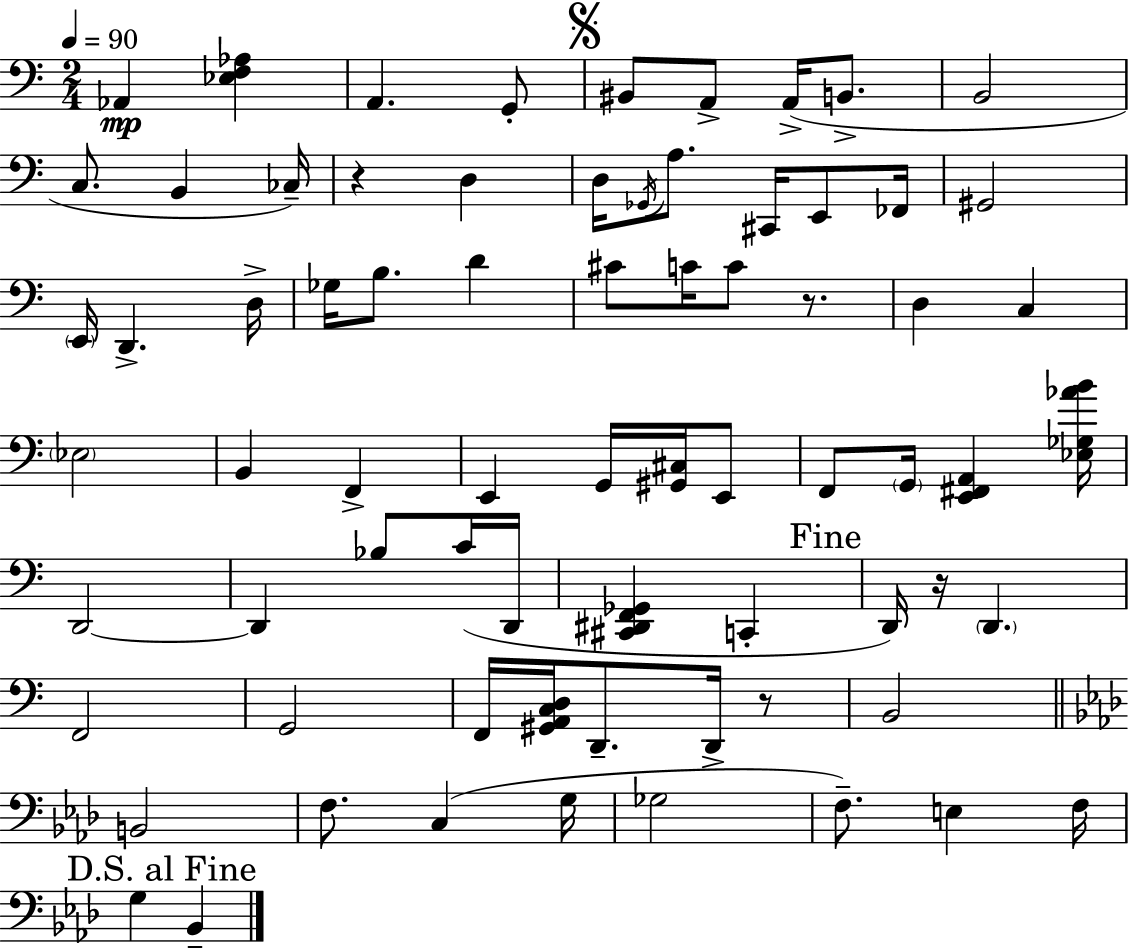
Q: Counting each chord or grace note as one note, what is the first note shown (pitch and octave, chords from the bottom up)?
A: Ab2